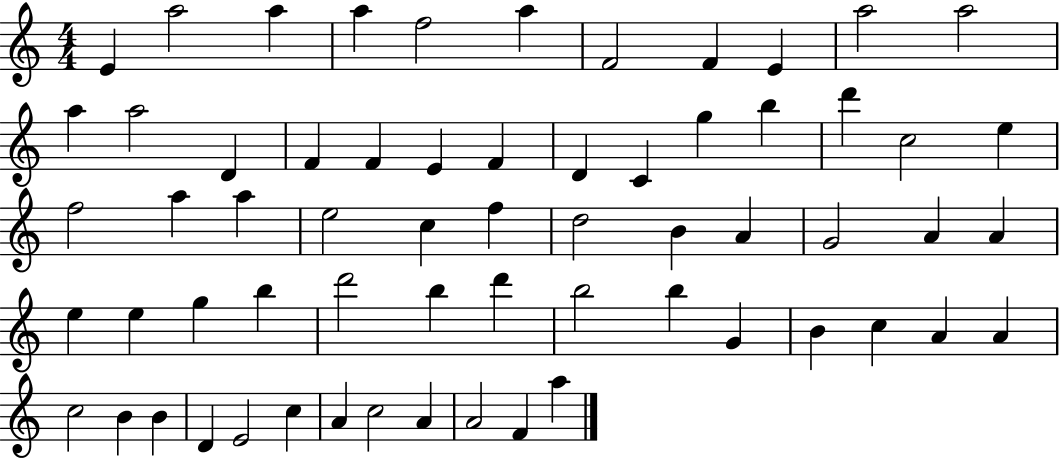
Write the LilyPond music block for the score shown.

{
  \clef treble
  \numericTimeSignature
  \time 4/4
  \key c \major
  e'4 a''2 a''4 | a''4 f''2 a''4 | f'2 f'4 e'4 | a''2 a''2 | \break a''4 a''2 d'4 | f'4 f'4 e'4 f'4 | d'4 c'4 g''4 b''4 | d'''4 c''2 e''4 | \break f''2 a''4 a''4 | e''2 c''4 f''4 | d''2 b'4 a'4 | g'2 a'4 a'4 | \break e''4 e''4 g''4 b''4 | d'''2 b''4 d'''4 | b''2 b''4 g'4 | b'4 c''4 a'4 a'4 | \break c''2 b'4 b'4 | d'4 e'2 c''4 | a'4 c''2 a'4 | a'2 f'4 a''4 | \break \bar "|."
}